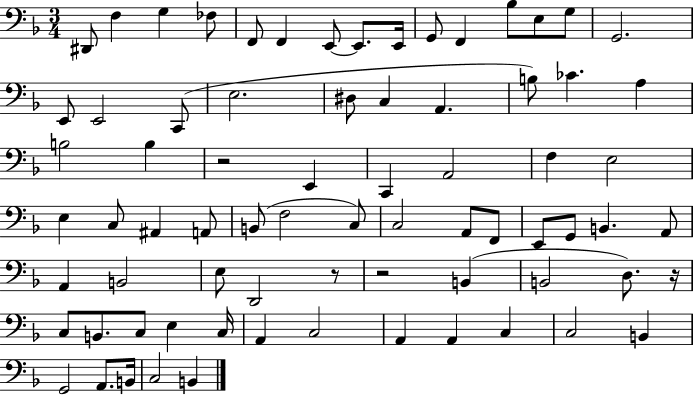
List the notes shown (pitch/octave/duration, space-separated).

D#2/e F3/q G3/q Fb3/e F2/e F2/q E2/e E2/e. E2/s G2/e F2/q Bb3/e E3/e G3/e G2/h. E2/e E2/h C2/e E3/h. D#3/e C3/q A2/q. B3/e Cb4/q. A3/q B3/h B3/q R/h E2/q C2/q A2/h F3/q E3/h E3/q C3/e A#2/q A2/e B2/e F3/h C3/e C3/h A2/e F2/e E2/e G2/e B2/q. A2/e A2/q B2/h E3/e D2/h R/e R/h B2/q B2/h D3/e. R/s C3/e B2/e. C3/e E3/q C3/s A2/q C3/h A2/q A2/q C3/q C3/h B2/q G2/h A2/e. B2/s C3/h B2/q